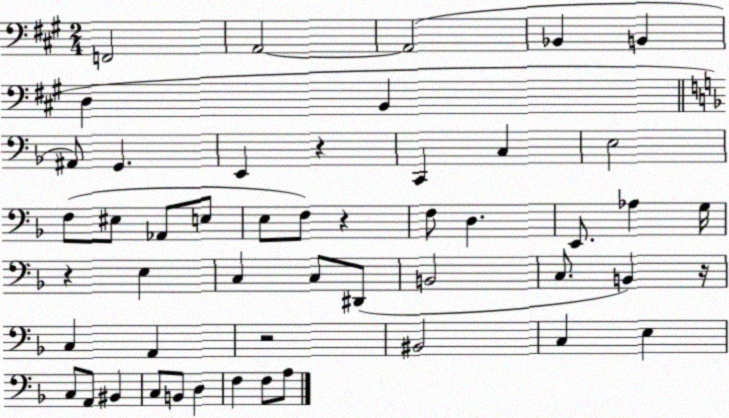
X:1
T:
M:2/4
L:1/8
K:A clef=bass
=F,,4 | A,,4- | (A,,4 | _B,,2 =B,,2 |
D,2 B,,2 ||
K:Dm clef=bass
^A,,) G,,3 | E,,2 z2 | C,,2 C,2 | E,4 |
(F, ^E, _A,, =E, | E, F,) z2 | F, D,3 | E,,3/2 _A,2 G,/2 |
z2 E,2 | C,2 C, (^D,, | =B,,4 | C,3/2 =B,,2) z/2 |
C,2 A,,2 | z4 | ^B,,4 | C,2 E,2 |
C, A,, ^B,,2 | C, =B,, D,2 | F,2 F, A, |]